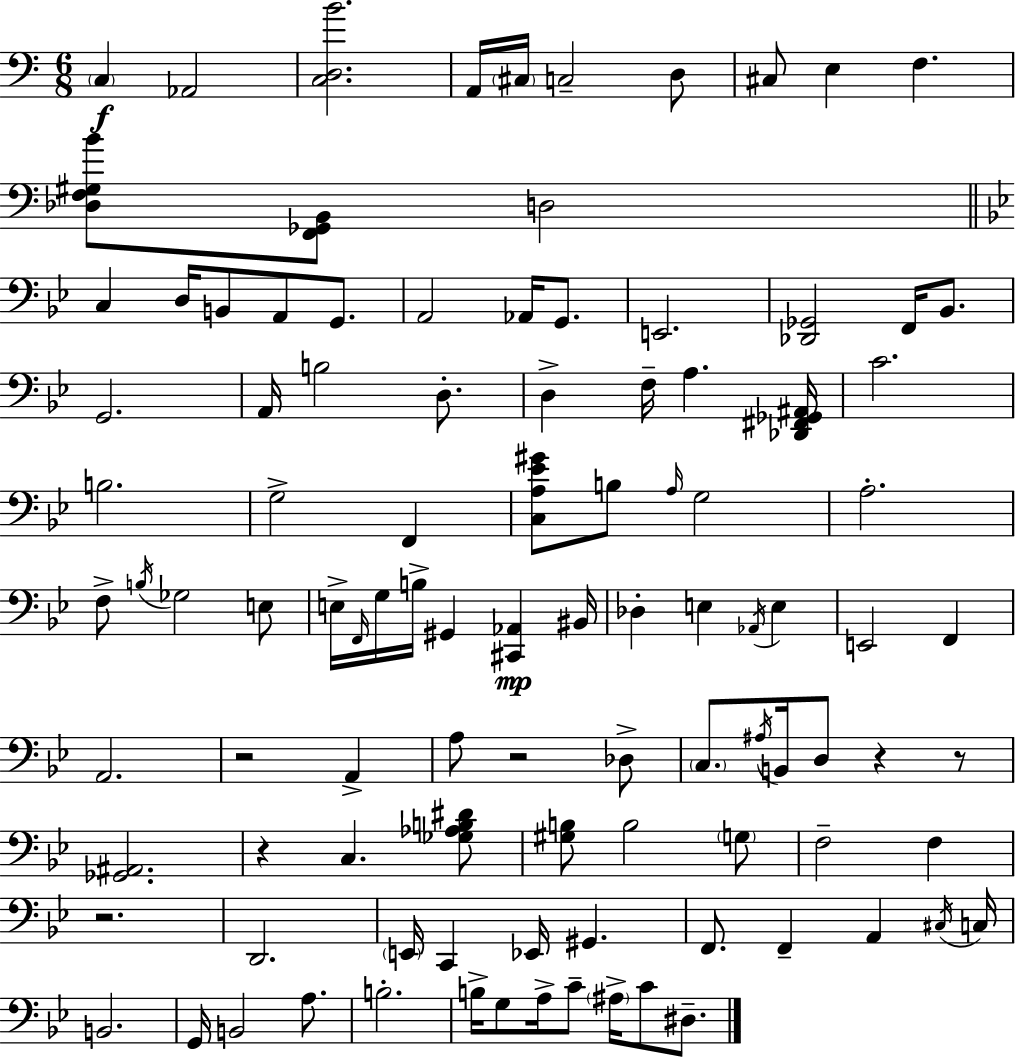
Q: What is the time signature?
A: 6/8